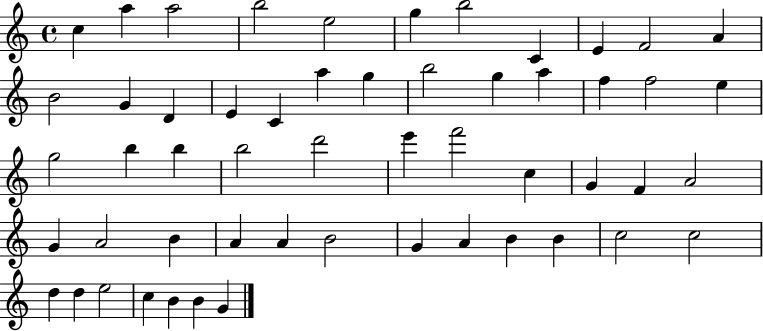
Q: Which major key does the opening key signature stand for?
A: C major